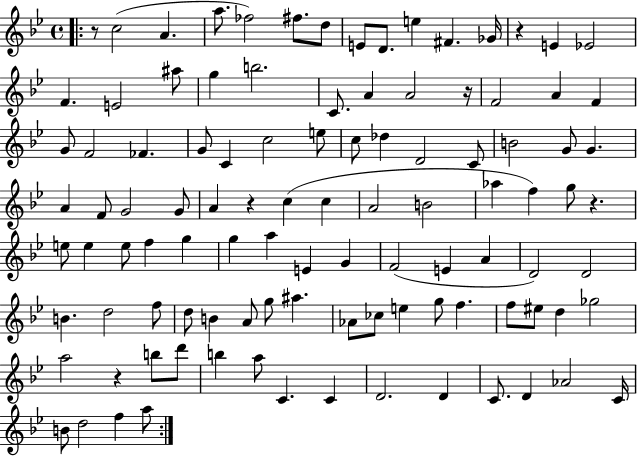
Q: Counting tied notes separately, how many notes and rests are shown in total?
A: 104